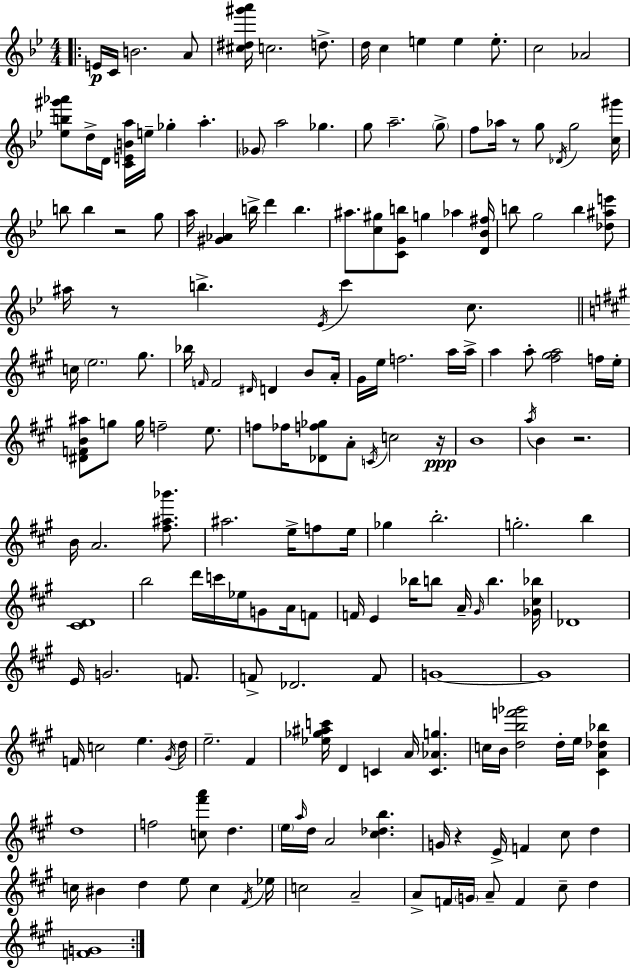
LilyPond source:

{
  \clef treble
  \numericTimeSignature
  \time 4/4
  \key bes \major
  \repeat volta 2 { \bar ".|:" e'16\p c'16 b'2. a'8 | <cis'' dis'' gis''' a'''>16 c''2. d''8.-> | d''16 c''4 e''4 e''4 e''8.-. | c''2 aes'2 | \break <ees'' b'' gis''' aes'''>8 d''16-> d'16 <c' e' b' a''>16 e''16-- ges''4-. a''4.-. | \parenthesize ges'8 a''2 ges''4. | g''8 a''2.-- \parenthesize g''8-> | f''8 aes''16 r8 g''8 \acciaccatura { des'16 } g''2 <c'' gis'''>16 | \break b''8 b''4 r2 g''8 | a''16 <gis' aes'>4 b''16-> d'''4 b''4. | ais''8. <c'' gis''>8 <c' g' b''>8 g''4 aes''4 <d' bes' fis''>16 | b''8 g''2 b''4 <des'' ais'' e'''>8 | \break ais''16 r8 b''4.-> \acciaccatura { ees'16 } c'''4 c''8. | \bar "||" \break \key a \major c''16 \parenthesize e''2. gis''8. | bes''16 \grace { f'16 } f'2 \grace { dis'16 } d'4 b'8 a'16-. | gis'16 e''16 f''2. a''16 a''16-> | a''4 a''8-. <fis'' gis'' a''>2 f''16 e''16-. | \break <dis' f' b' ais''>8 g''8 g''16 f''2-- e''8. | f''8 fes''16 <des' f'' ges''>8 a'8-. \acciaccatura { c'16 } c''2 r16\ppp | b'1 | \acciaccatura { a''16 } b'4 r2. | \break b'16 a'2. <fis'' ais'' bes'''>8. | ais''2. e''16-> f''8 e''16 | ges''4 b''2.-. | g''2.-. b''4 | \break <cis' d'>1 | b''2 d'''16 c'''16 ees''16 g'8 a'16 f'8 | f'16 e'4 bes''16 b''8 a'16-- \grace { gis'16 } b''4. <ges' cis'' bes''>16 | des'1 | \break e'16 g'2. f'8. | f'8-> des'2. f'8 | g'1~ | g'1 | \break f'16 c''2 e''4. \acciaccatura { gis'16 } d''16 | e''2.-- fis'4 | <ees'' ges'' ais'' c'''>16 d'4 c'4 a'16 <c' aes' g''>4. | c''16 b'16 <d'' b'' f''' ges'''>2 d''16-. e''16 <cis' a' des'' bes''>4 | \break d''1 | f''2 <c'' fis''' a'''>8 d''4. | \parenthesize e''16 \grace { a''16 } d''16 a'2 <cis'' des'' b''>4. | g'16 r4 e'16-> f'4 cis''8 d''4 | \break c''16 bis'4 d''4 e''8 c''4 \acciaccatura { fis'16 } ees''16 | c''2 a'2-- | a'8-> f'16 \parenthesize g'16 a'8-- f'4 cis''8-- d''4 | <f' g'>1 | \break }
}